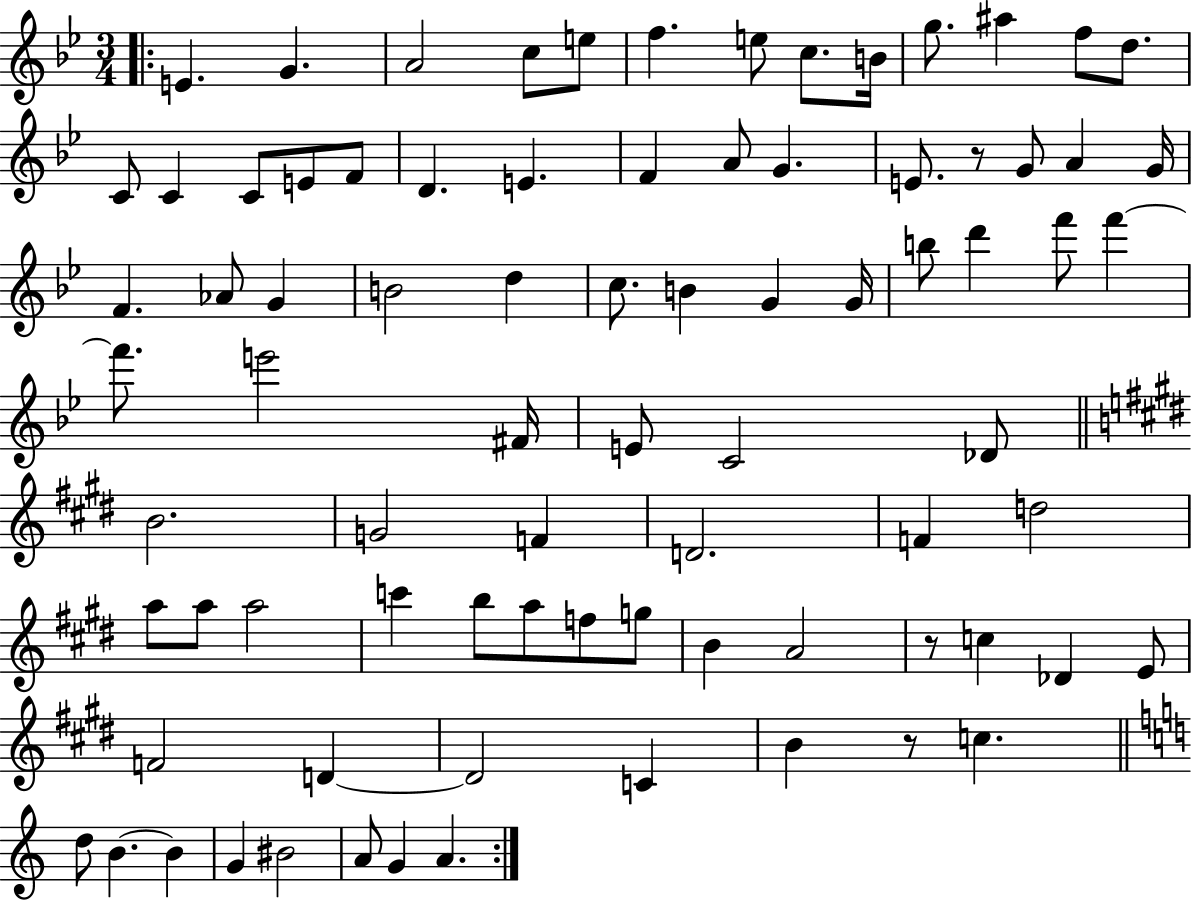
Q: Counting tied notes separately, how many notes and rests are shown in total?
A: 82